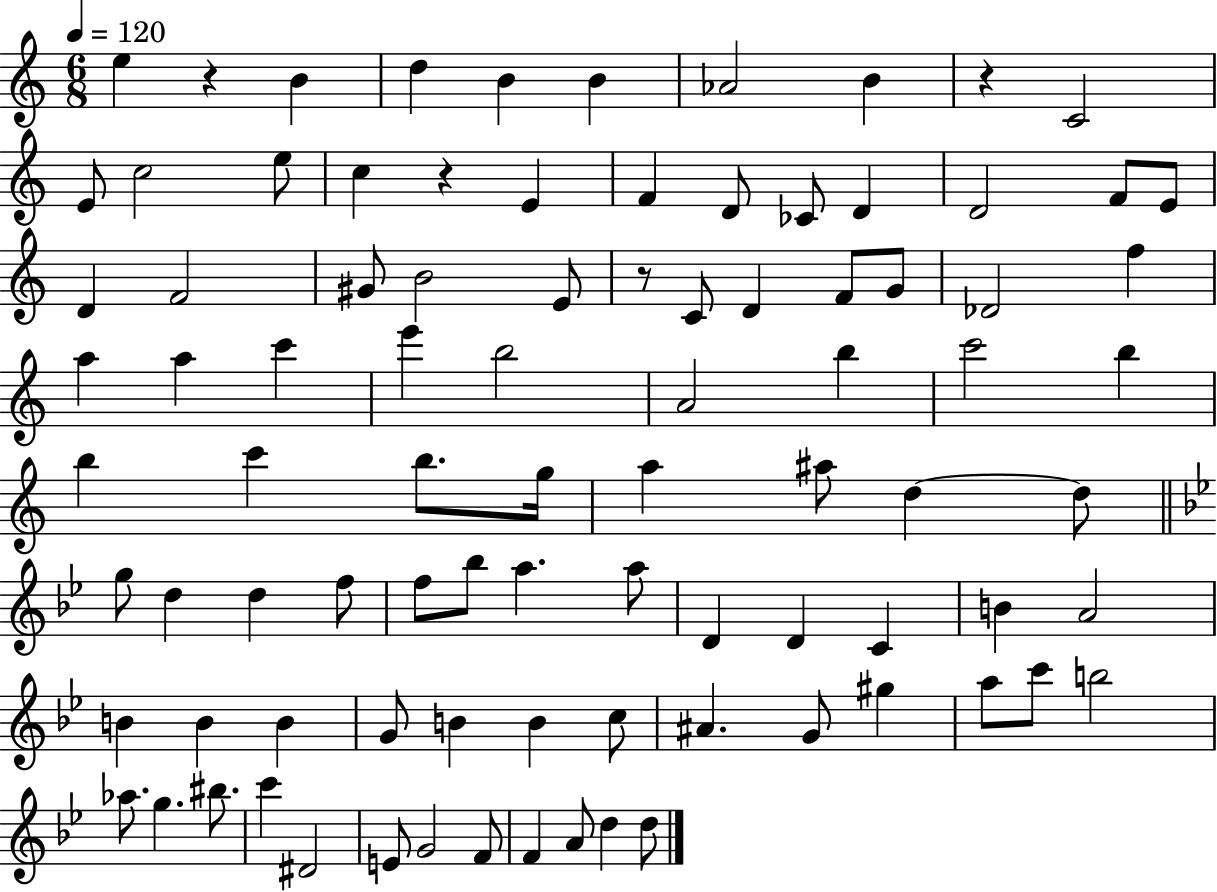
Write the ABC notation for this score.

X:1
T:
M:6/8
L:1/8
Q:1/4=120
K:C
e2 z2 B2 | d2 B2 B2 | _A4 B2 | z2 C4 |
E c4 e | c2 z2 E2 | F2 D _C D2 | D4 F E |
D2 F4 | ^G B4 E | z C D2 F G | _D4 f2 |
a2 a2 c'2 | e'2 b4 | A4 b2 | c'4 b2 |
b2 c'2 b3/2 g/2 | a2 ^a d2- d ||
K:Bb
g d2 d2 f | f b a3 a | D2 D2 C2 | =B2 A4 |
=B2 =B2 =B2 | G =B2 =B2 c | ^A3 G ^g2 | a c' =b4 |
_a3/2 g3 ^b3/2 | c'2 ^D4 | =E G4 F | F2 A d2 d |]